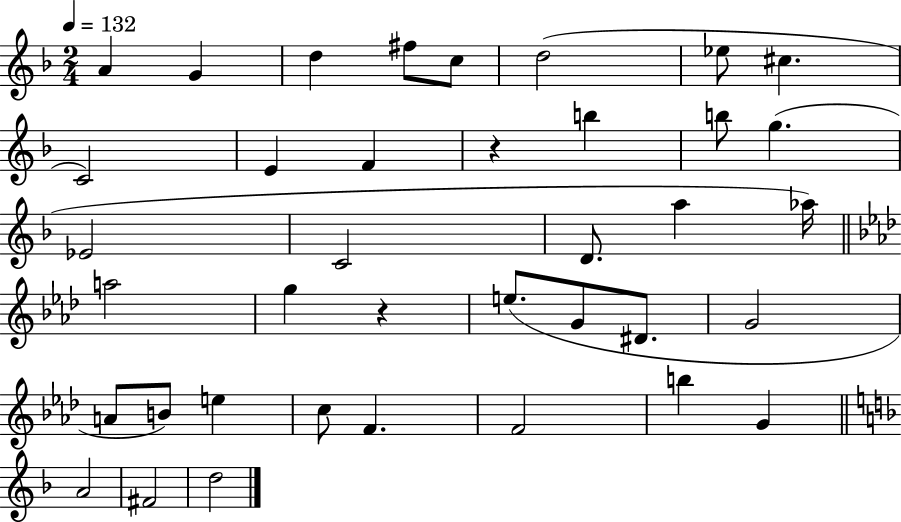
{
  \clef treble
  \numericTimeSignature
  \time 2/4
  \key f \major
  \tempo 4 = 132
  a'4 g'4 | d''4 fis''8 c''8 | d''2( | ees''8 cis''4. | \break c'2) | e'4 f'4 | r4 b''4 | b''8 g''4.( | \break ees'2 | c'2 | d'8. a''4 aes''16) | \bar "||" \break \key aes \major a''2 | g''4 r4 | e''8.( g'8 dis'8. | g'2 | \break a'8 b'8) e''4 | c''8 f'4. | f'2 | b''4 g'4 | \break \bar "||" \break \key d \minor a'2 | fis'2 | d''2 | \bar "|."
}